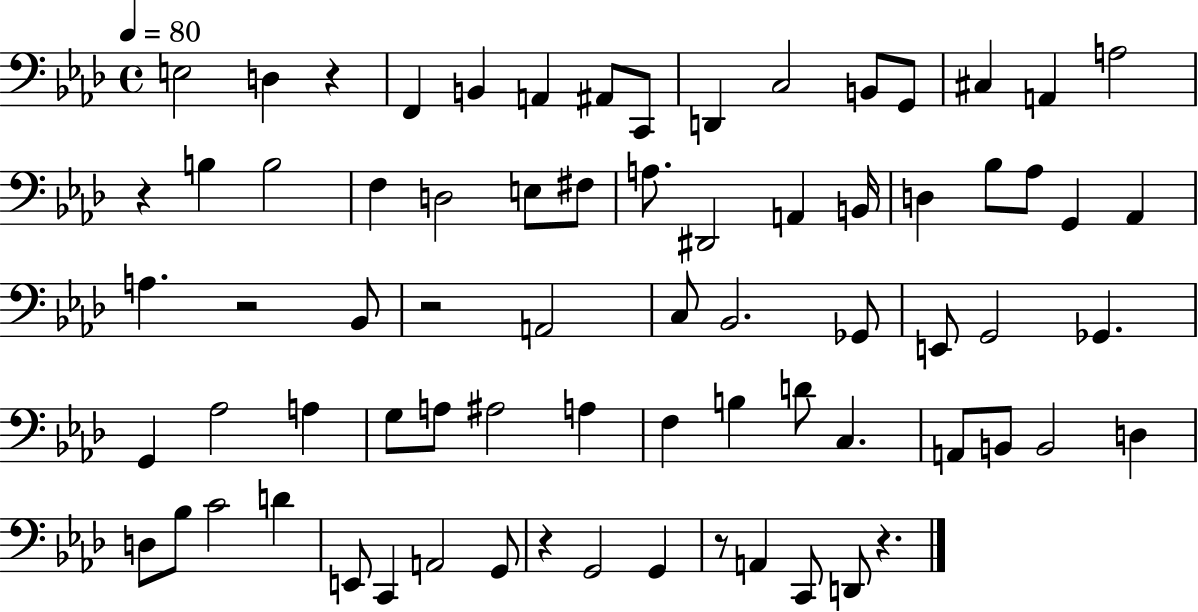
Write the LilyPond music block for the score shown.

{
  \clef bass
  \time 4/4
  \defaultTimeSignature
  \key aes \major
  \tempo 4 = 80
  e2 d4 r4 | f,4 b,4 a,4 ais,8 c,8 | d,4 c2 b,8 g,8 | cis4 a,4 a2 | \break r4 b4 b2 | f4 d2 e8 fis8 | a8. dis,2 a,4 b,16 | d4 bes8 aes8 g,4 aes,4 | \break a4. r2 bes,8 | r2 a,2 | c8 bes,2. ges,8 | e,8 g,2 ges,4. | \break g,4 aes2 a4 | g8 a8 ais2 a4 | f4 b4 d'8 c4. | a,8 b,8 b,2 d4 | \break d8 bes8 c'2 d'4 | e,8 c,4 a,2 g,8 | r4 g,2 g,4 | r8 a,4 c,8 d,8 r4. | \break \bar "|."
}